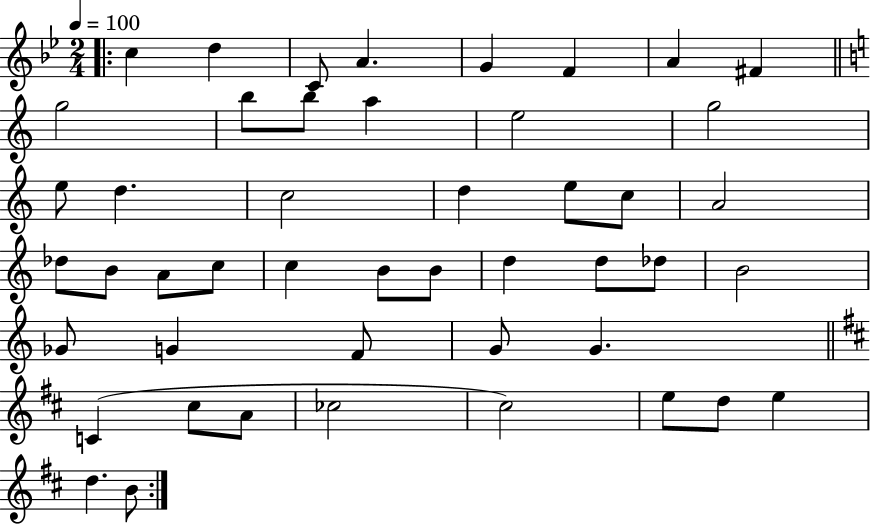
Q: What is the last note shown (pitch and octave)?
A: B4